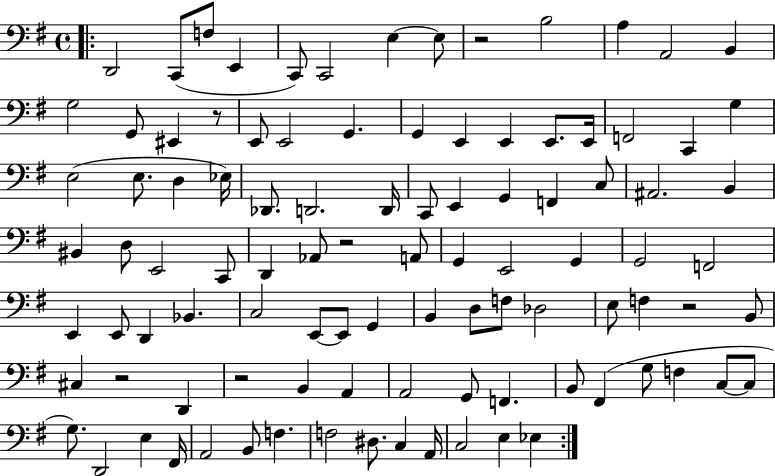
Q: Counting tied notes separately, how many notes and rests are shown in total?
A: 100